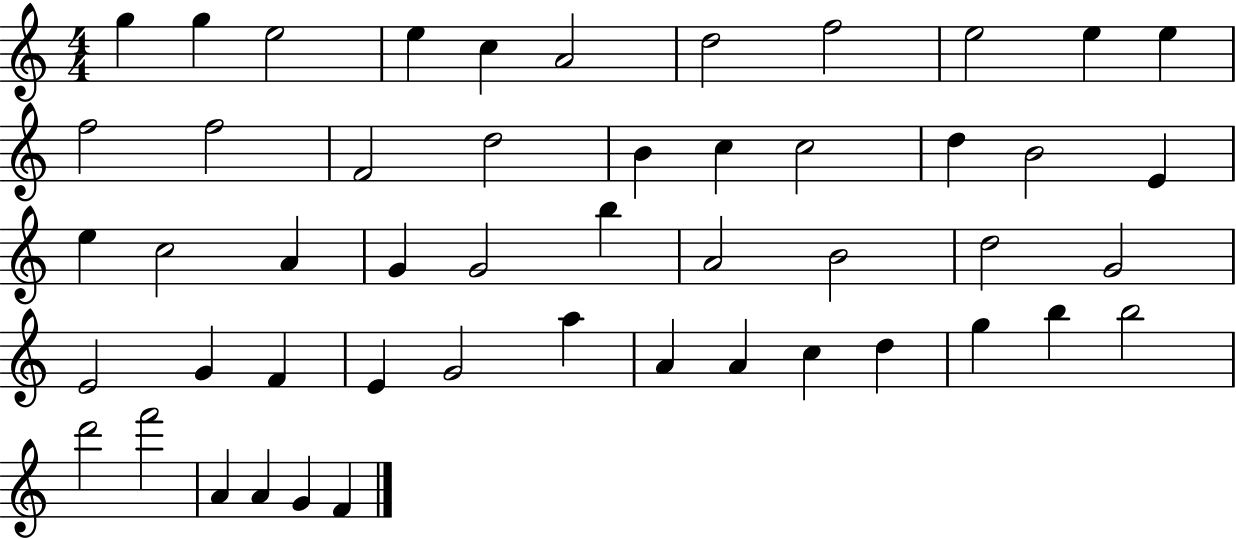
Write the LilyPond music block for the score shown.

{
  \clef treble
  \numericTimeSignature
  \time 4/4
  \key c \major
  g''4 g''4 e''2 | e''4 c''4 a'2 | d''2 f''2 | e''2 e''4 e''4 | \break f''2 f''2 | f'2 d''2 | b'4 c''4 c''2 | d''4 b'2 e'4 | \break e''4 c''2 a'4 | g'4 g'2 b''4 | a'2 b'2 | d''2 g'2 | \break e'2 g'4 f'4 | e'4 g'2 a''4 | a'4 a'4 c''4 d''4 | g''4 b''4 b''2 | \break d'''2 f'''2 | a'4 a'4 g'4 f'4 | \bar "|."
}